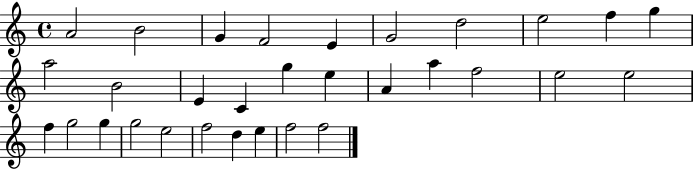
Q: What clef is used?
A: treble